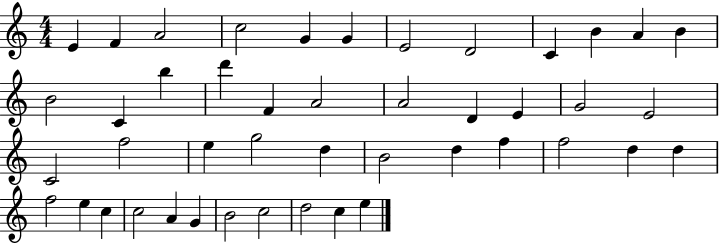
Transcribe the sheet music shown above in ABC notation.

X:1
T:
M:4/4
L:1/8
K:C
E2 F2 A4 | c4 G2 G2 | E4 D4 | C2 B2 A2 B2 |
B4 C2 b2 | d'2 F2 A4 | A4 D2 E2 | G4 E4 |
C4 f4 | e2 g4 d2 | B4 d2 f2 | f4 d2 d2 |
f4 e2 c2 | c4 A2 G2 | B4 c4 | d4 c2 e2 |]